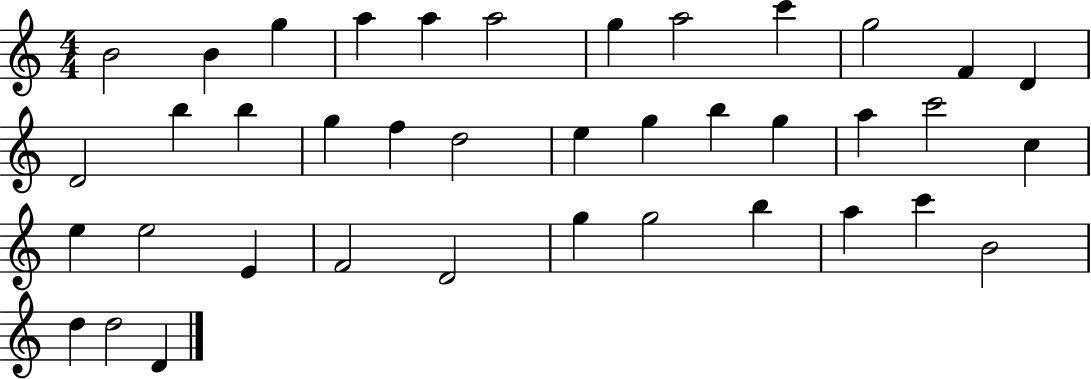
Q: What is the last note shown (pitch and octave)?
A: D4